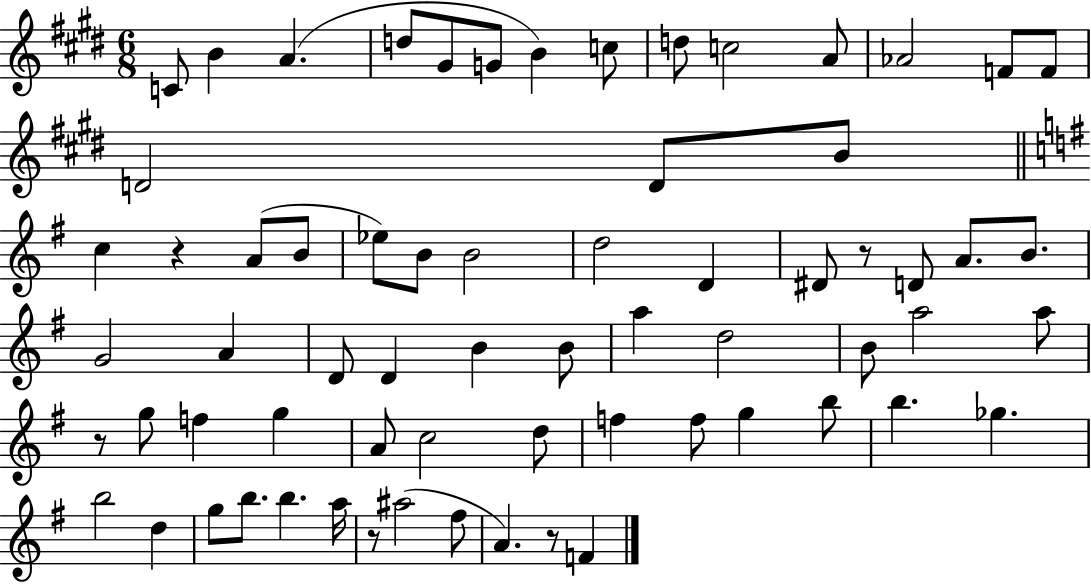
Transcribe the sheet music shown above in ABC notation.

X:1
T:
M:6/8
L:1/8
K:E
=C B2 (A3 | =d G =G B2) =c | =d =c4 A | _A4 =F =F |
=D4 =D B ||
K:G
c2 z2 (A B | _e) B B4 | d4 D2 | ^D z =D A3/2 B3/2 |
G4 A2 | D D2 B2 B | a2 d4 | B a4 a |
z g =f2 g2 | A c4 d | =f2 =f g2 b | b3 _g3 |
b4 d2 | g b3/2 b3 a/2 | z (^a4 f | A3) z =F2 |]